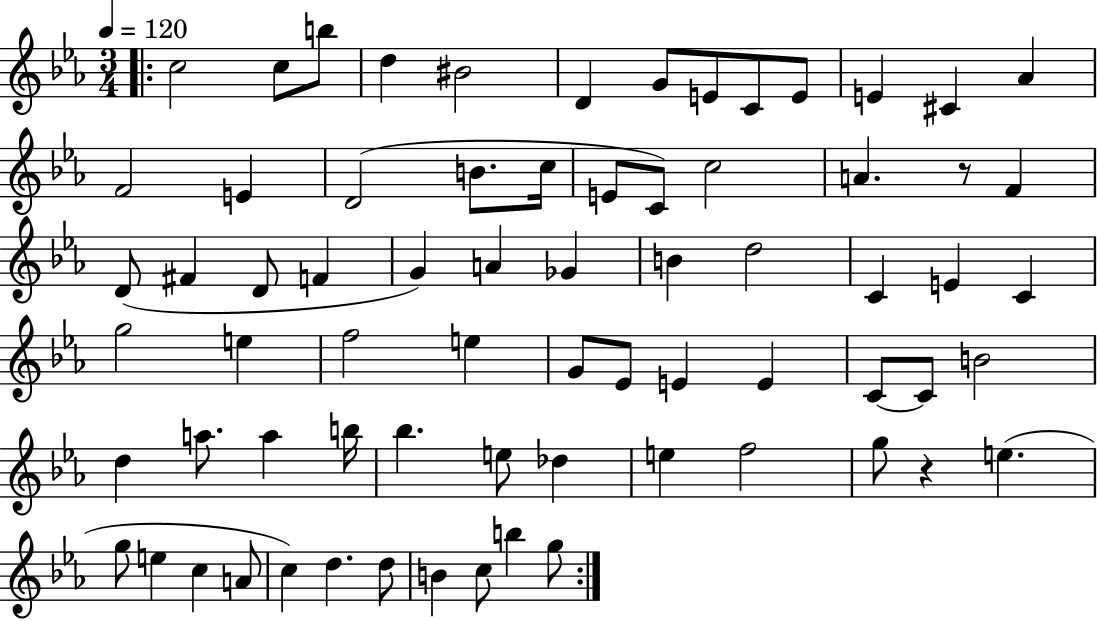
{
  \clef treble
  \numericTimeSignature
  \time 3/4
  \key ees \major
  \tempo 4 = 120
  \repeat volta 2 { \bar ".|:" c''2 c''8 b''8 | d''4 bis'2 | d'4 g'8 e'8 c'8 e'8 | e'4 cis'4 aes'4 | \break f'2 e'4 | d'2( b'8. c''16 | e'8 c'8) c''2 | a'4. r8 f'4 | \break d'8( fis'4 d'8 f'4 | g'4) a'4 ges'4 | b'4 d''2 | c'4 e'4 c'4 | \break g''2 e''4 | f''2 e''4 | g'8 ees'8 e'4 e'4 | c'8~ c'8 b'2 | \break d''4 a''8. a''4 b''16 | bes''4. e''8 des''4 | e''4 f''2 | g''8 r4 e''4.( | \break g''8 e''4 c''4 a'8 | c''4) d''4. d''8 | b'4 c''8 b''4 g''8 | }
}